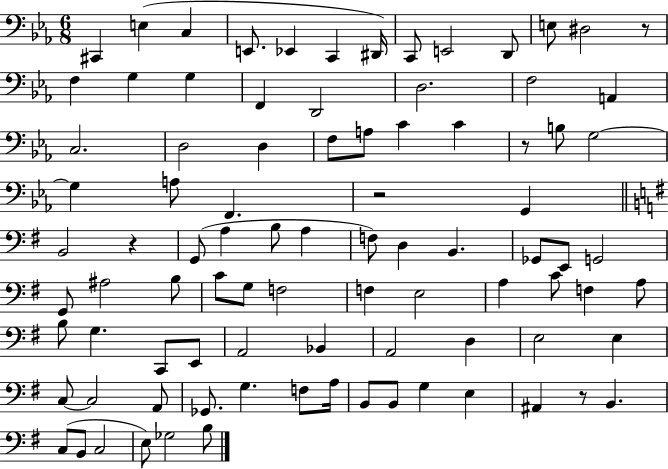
C#2/q E3/q C3/q E2/e. Eb2/q C2/q D#2/s C2/e E2/h D2/e E3/e D#3/h R/e F3/q G3/q G3/q F2/q D2/h D3/h. F3/h A2/q C3/h. D3/h D3/q F3/e A3/e C4/q C4/q R/e B3/e G3/h G3/q A3/e F2/q. R/h G2/q B2/h R/q G2/e A3/q B3/e A3/q F3/e D3/q B2/q. Gb2/e E2/e G2/h G2/e A#3/h B3/e C4/e G3/e F3/h F3/q E3/h A3/q C4/e F3/q A3/e B3/e G3/q. C2/e E2/e A2/h Bb2/q A2/h D3/q E3/h E3/q C3/e C3/h A2/e Gb2/e. G3/q. F3/e A3/s B2/e B2/e G3/q E3/q A#2/q R/e B2/q. C3/e B2/e C3/h E3/e Gb3/h B3/e